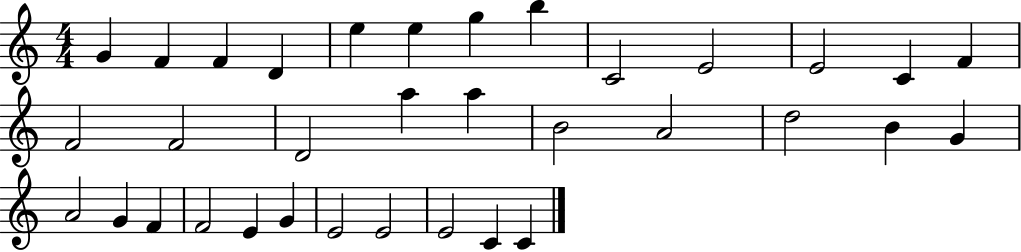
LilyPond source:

{
  \clef treble
  \numericTimeSignature
  \time 4/4
  \key c \major
  g'4 f'4 f'4 d'4 | e''4 e''4 g''4 b''4 | c'2 e'2 | e'2 c'4 f'4 | \break f'2 f'2 | d'2 a''4 a''4 | b'2 a'2 | d''2 b'4 g'4 | \break a'2 g'4 f'4 | f'2 e'4 g'4 | e'2 e'2 | e'2 c'4 c'4 | \break \bar "|."
}